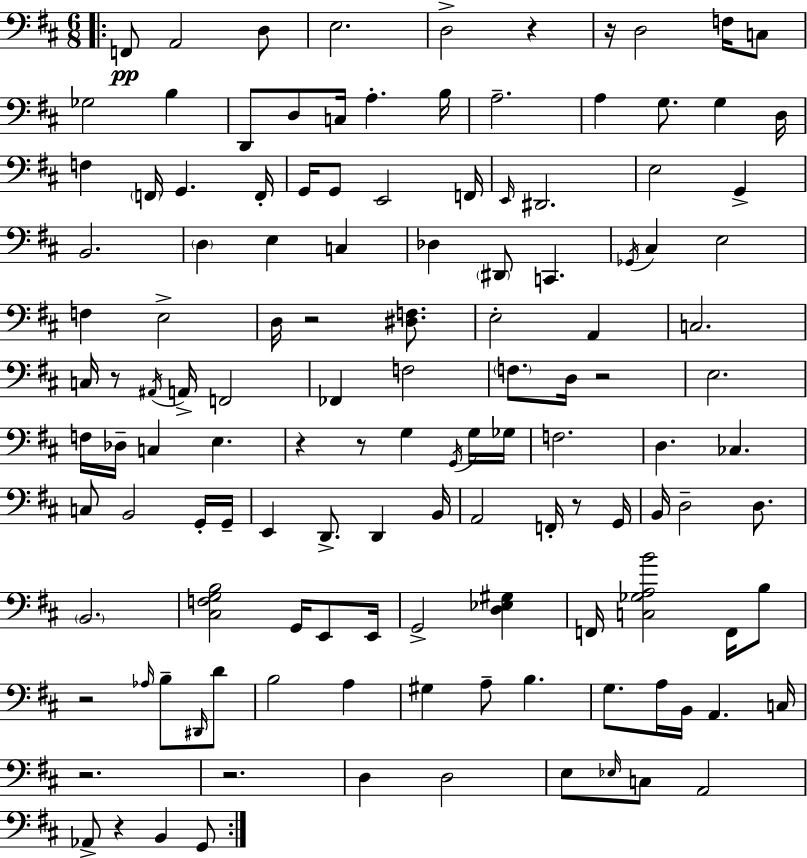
F2/e A2/h D3/e E3/h. D3/h R/q R/s D3/h F3/s C3/e Gb3/h B3/q D2/e D3/e C3/s A3/q. B3/s A3/h. A3/q G3/e. G3/q D3/s F3/q F2/s G2/q. F2/s G2/s G2/e E2/h F2/s {E2/s} D#2/h. E3/h G2/q B2/h. D3/q E3/q C3/q Db3/q D#2/e C2/q. {Gb2/s} C#3/q E3/h F3/q E3/h D3/s R/h [D#3,F3]/e. E3/h A2/q C3/h. C3/s R/e {A#2/s} A2/s F2/h Fb2/q F3/h F3/e. D3/s R/h E3/h. F3/s Db3/s C3/q E3/q. R/q R/e G3/q {G2/s} G3/s Gb3/s F3/h. D3/q. Cb3/q. C3/e B2/h G2/s G2/s E2/q D2/e. D2/q B2/s A2/h F2/s R/e G2/s B2/s D3/h D3/e. B2/h. [C#3,F3,G3,B3]/h G2/s E2/e E2/s G2/h [D3,Eb3,G#3]/q F2/s [C3,Gb3,A3,B4]/h F2/s B3/e R/h {Ab3/s} B3/e {D#2/s} D4/e B3/h A3/q G#3/q A3/e B3/q. G3/e. A3/s B2/s A2/q. C3/s R/h. R/h. D3/q D3/h E3/e {Eb3/s} C3/e A2/h Ab2/e R/q B2/q G2/e